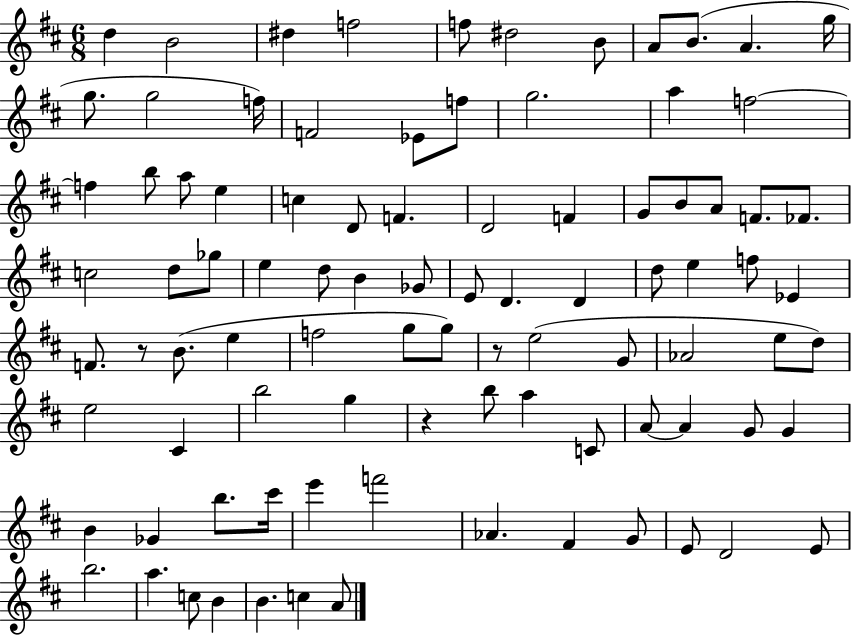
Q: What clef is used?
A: treble